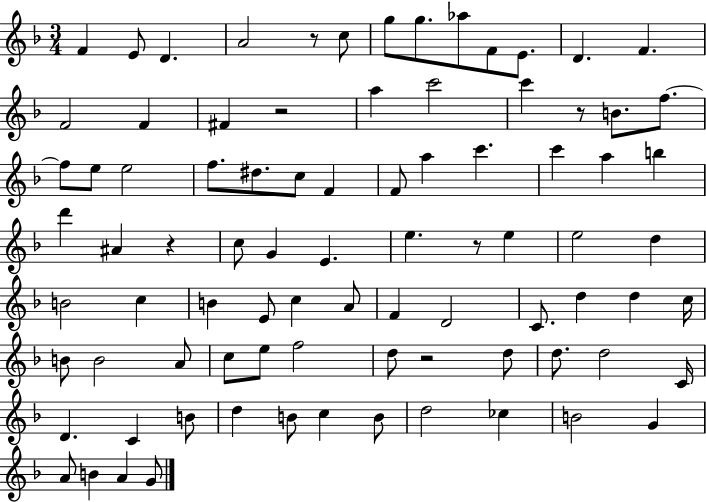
F4/q E4/e D4/q. A4/h R/e C5/e G5/e G5/e. Ab5/e F4/e E4/e. D4/q. F4/q. F4/h F4/q F#4/q R/h A5/q C6/h C6/q R/e B4/e. F5/e. F5/e E5/e E5/h F5/e. D#5/e. C5/e F4/q F4/e A5/q C6/q. C6/q A5/q B5/q D6/q A#4/q R/q C5/e G4/q E4/q. E5/q. R/e E5/q E5/h D5/q B4/h C5/q B4/q E4/e C5/q A4/e F4/q D4/h C4/e. D5/q D5/q C5/s B4/e B4/h A4/e C5/e E5/e F5/h D5/e R/h D5/e D5/e. D5/h C4/s D4/q. C4/q B4/e D5/q B4/e C5/q B4/e D5/h Cb5/q B4/h G4/q A4/e B4/q A4/q G4/e